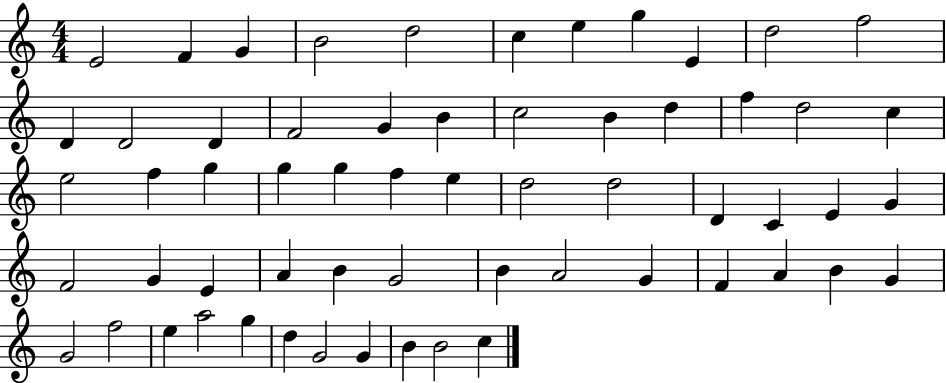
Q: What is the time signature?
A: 4/4